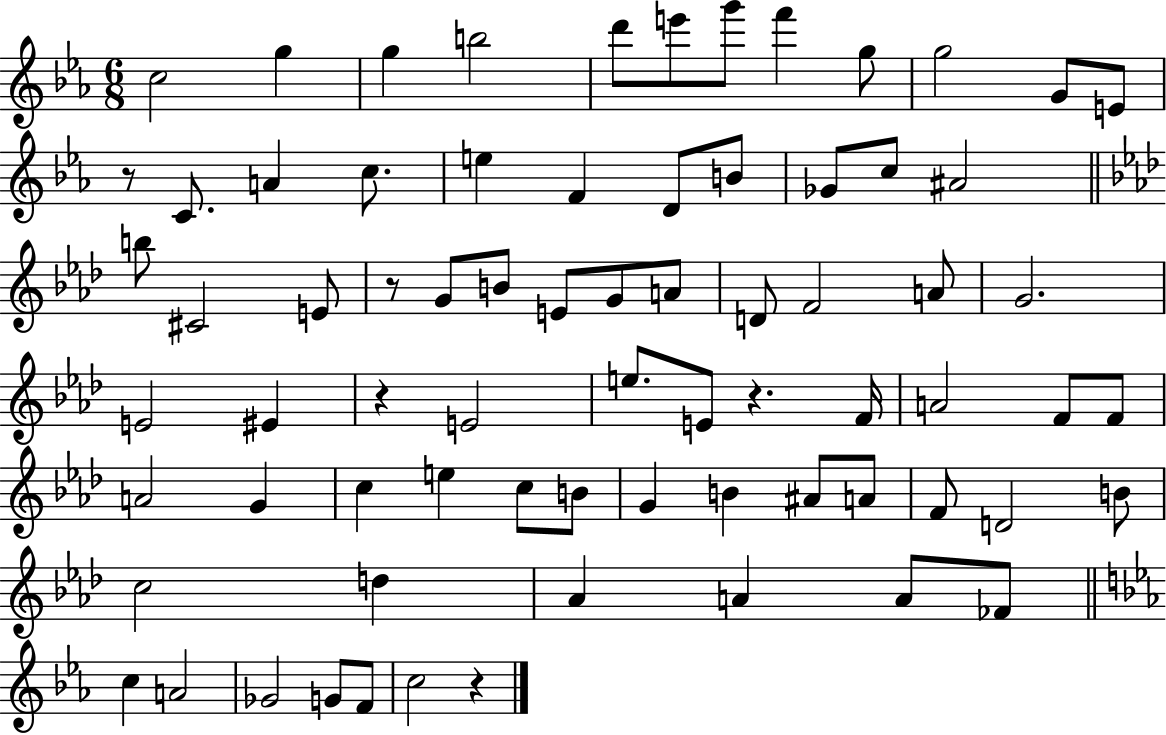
C5/h G5/q G5/q B5/h D6/e E6/e G6/e F6/q G5/e G5/h G4/e E4/e R/e C4/e. A4/q C5/e. E5/q F4/q D4/e B4/e Gb4/e C5/e A#4/h B5/e C#4/h E4/e R/e G4/e B4/e E4/e G4/e A4/e D4/e F4/h A4/e G4/h. E4/h E#4/q R/q E4/h E5/e. E4/e R/q. F4/s A4/h F4/e F4/e A4/h G4/q C5/q E5/q C5/e B4/e G4/q B4/q A#4/e A4/e F4/e D4/h B4/e C5/h D5/q Ab4/q A4/q A4/e Fb4/e C5/q A4/h Gb4/h G4/e F4/e C5/h R/q